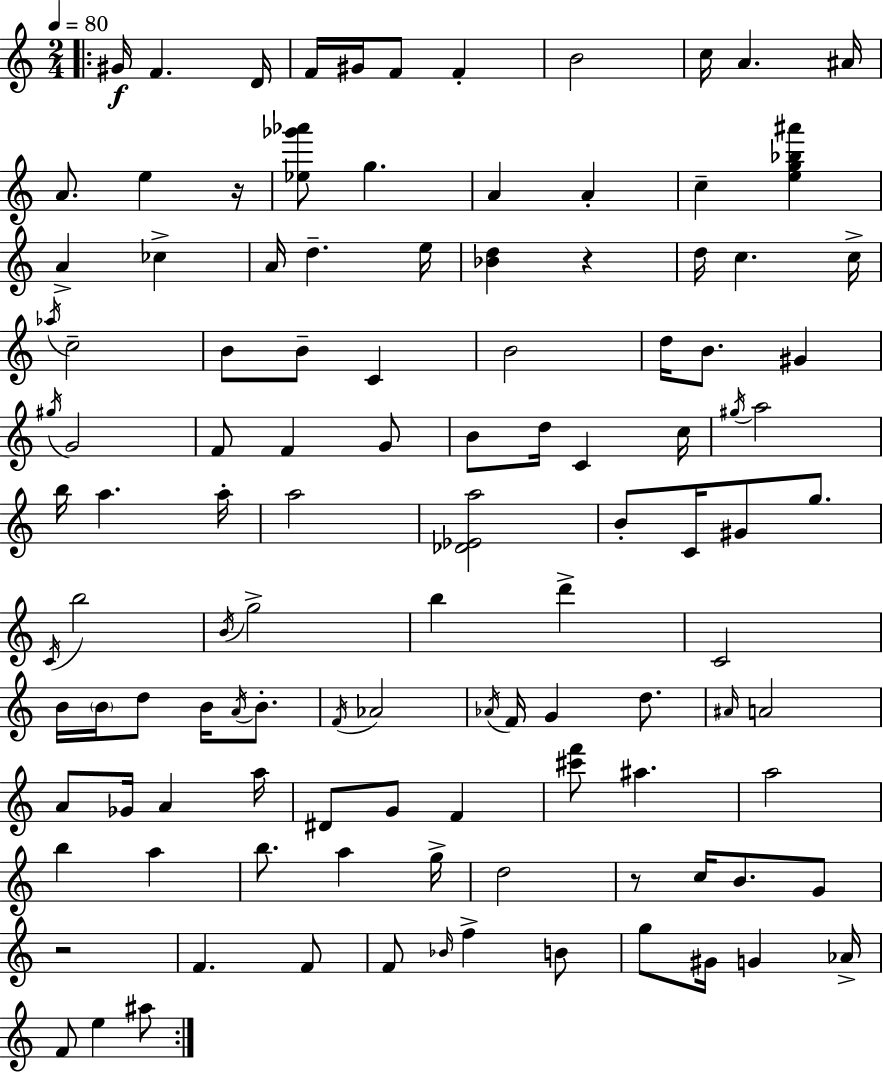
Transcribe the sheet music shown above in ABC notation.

X:1
T:
M:2/4
L:1/8
Q:1/4=80
K:C
|: !f!^G/2 F3 D/2 | F/2 ^G/2 F .F2 | B4 | c/2 A3 ^A/2 |
A3/2 e2 z/2 | [_e_g'_a'] =g3 | A2 .A2 | !tenuto!c2 [eg_b^a']2 |
!accent!A2 !accent!_c2 | A/2 !tenuto!d3 e/2 | [_Bd]2 z2 | d/2 c3 !accent!c/2 |
{/_a/2} !tenuto!c4 | B !tenuto!B C2 | B4 | d/2 B3/2 ^G2 |
{/^g/2} =G4 | F F2 G | B d/2 C2 c/2 | {/^g/2} a4 |
b/2 a3 .a/2 | a4 | [_D_Ea]4 | .B C/2 ^G =g3/2 |
{/C/2} b4 | {/B/2} !accent!g4 | b2 !accent!d'2 | C4 |
B/2 B/2 d B/2 {/A/2} .B3/2 | {/F/2} _A4 | {/_A/2} F/2 G2 d3/2 | {^A/2} =A4 |
A _G/2 A2 a/2 | ^D G F2 | [^c'f'] ^a3 | a4 |
b2 a2 | b3/2 a2 !accent!g/2 | d4 | z c/2 B3/2 G |
z4 | F3 F | F {_B/2} !accent!f2 =B | g ^G/2 =G2 !accent!_A/2 |
F e2 ^a :|